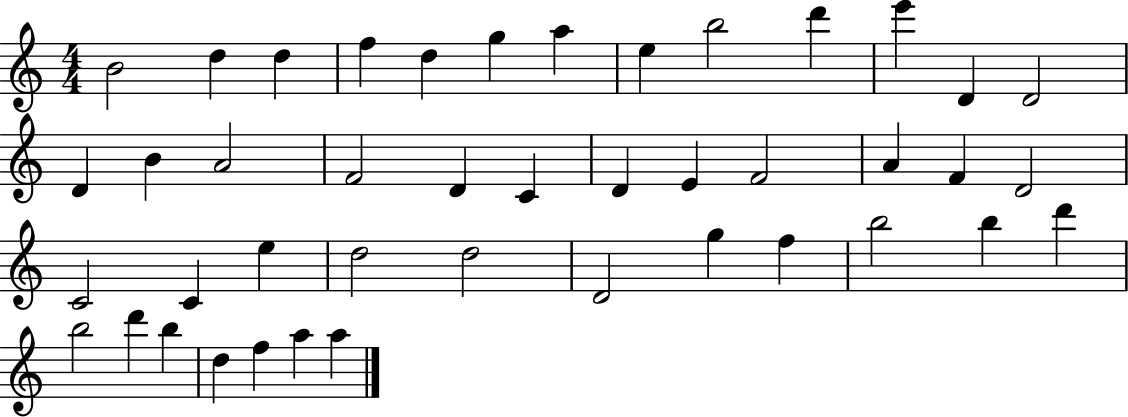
B4/h D5/q D5/q F5/q D5/q G5/q A5/q E5/q B5/h D6/q E6/q D4/q D4/h D4/q B4/q A4/h F4/h D4/q C4/q D4/q E4/q F4/h A4/q F4/q D4/h C4/h C4/q E5/q D5/h D5/h D4/h G5/q F5/q B5/h B5/q D6/q B5/h D6/q B5/q D5/q F5/q A5/q A5/q